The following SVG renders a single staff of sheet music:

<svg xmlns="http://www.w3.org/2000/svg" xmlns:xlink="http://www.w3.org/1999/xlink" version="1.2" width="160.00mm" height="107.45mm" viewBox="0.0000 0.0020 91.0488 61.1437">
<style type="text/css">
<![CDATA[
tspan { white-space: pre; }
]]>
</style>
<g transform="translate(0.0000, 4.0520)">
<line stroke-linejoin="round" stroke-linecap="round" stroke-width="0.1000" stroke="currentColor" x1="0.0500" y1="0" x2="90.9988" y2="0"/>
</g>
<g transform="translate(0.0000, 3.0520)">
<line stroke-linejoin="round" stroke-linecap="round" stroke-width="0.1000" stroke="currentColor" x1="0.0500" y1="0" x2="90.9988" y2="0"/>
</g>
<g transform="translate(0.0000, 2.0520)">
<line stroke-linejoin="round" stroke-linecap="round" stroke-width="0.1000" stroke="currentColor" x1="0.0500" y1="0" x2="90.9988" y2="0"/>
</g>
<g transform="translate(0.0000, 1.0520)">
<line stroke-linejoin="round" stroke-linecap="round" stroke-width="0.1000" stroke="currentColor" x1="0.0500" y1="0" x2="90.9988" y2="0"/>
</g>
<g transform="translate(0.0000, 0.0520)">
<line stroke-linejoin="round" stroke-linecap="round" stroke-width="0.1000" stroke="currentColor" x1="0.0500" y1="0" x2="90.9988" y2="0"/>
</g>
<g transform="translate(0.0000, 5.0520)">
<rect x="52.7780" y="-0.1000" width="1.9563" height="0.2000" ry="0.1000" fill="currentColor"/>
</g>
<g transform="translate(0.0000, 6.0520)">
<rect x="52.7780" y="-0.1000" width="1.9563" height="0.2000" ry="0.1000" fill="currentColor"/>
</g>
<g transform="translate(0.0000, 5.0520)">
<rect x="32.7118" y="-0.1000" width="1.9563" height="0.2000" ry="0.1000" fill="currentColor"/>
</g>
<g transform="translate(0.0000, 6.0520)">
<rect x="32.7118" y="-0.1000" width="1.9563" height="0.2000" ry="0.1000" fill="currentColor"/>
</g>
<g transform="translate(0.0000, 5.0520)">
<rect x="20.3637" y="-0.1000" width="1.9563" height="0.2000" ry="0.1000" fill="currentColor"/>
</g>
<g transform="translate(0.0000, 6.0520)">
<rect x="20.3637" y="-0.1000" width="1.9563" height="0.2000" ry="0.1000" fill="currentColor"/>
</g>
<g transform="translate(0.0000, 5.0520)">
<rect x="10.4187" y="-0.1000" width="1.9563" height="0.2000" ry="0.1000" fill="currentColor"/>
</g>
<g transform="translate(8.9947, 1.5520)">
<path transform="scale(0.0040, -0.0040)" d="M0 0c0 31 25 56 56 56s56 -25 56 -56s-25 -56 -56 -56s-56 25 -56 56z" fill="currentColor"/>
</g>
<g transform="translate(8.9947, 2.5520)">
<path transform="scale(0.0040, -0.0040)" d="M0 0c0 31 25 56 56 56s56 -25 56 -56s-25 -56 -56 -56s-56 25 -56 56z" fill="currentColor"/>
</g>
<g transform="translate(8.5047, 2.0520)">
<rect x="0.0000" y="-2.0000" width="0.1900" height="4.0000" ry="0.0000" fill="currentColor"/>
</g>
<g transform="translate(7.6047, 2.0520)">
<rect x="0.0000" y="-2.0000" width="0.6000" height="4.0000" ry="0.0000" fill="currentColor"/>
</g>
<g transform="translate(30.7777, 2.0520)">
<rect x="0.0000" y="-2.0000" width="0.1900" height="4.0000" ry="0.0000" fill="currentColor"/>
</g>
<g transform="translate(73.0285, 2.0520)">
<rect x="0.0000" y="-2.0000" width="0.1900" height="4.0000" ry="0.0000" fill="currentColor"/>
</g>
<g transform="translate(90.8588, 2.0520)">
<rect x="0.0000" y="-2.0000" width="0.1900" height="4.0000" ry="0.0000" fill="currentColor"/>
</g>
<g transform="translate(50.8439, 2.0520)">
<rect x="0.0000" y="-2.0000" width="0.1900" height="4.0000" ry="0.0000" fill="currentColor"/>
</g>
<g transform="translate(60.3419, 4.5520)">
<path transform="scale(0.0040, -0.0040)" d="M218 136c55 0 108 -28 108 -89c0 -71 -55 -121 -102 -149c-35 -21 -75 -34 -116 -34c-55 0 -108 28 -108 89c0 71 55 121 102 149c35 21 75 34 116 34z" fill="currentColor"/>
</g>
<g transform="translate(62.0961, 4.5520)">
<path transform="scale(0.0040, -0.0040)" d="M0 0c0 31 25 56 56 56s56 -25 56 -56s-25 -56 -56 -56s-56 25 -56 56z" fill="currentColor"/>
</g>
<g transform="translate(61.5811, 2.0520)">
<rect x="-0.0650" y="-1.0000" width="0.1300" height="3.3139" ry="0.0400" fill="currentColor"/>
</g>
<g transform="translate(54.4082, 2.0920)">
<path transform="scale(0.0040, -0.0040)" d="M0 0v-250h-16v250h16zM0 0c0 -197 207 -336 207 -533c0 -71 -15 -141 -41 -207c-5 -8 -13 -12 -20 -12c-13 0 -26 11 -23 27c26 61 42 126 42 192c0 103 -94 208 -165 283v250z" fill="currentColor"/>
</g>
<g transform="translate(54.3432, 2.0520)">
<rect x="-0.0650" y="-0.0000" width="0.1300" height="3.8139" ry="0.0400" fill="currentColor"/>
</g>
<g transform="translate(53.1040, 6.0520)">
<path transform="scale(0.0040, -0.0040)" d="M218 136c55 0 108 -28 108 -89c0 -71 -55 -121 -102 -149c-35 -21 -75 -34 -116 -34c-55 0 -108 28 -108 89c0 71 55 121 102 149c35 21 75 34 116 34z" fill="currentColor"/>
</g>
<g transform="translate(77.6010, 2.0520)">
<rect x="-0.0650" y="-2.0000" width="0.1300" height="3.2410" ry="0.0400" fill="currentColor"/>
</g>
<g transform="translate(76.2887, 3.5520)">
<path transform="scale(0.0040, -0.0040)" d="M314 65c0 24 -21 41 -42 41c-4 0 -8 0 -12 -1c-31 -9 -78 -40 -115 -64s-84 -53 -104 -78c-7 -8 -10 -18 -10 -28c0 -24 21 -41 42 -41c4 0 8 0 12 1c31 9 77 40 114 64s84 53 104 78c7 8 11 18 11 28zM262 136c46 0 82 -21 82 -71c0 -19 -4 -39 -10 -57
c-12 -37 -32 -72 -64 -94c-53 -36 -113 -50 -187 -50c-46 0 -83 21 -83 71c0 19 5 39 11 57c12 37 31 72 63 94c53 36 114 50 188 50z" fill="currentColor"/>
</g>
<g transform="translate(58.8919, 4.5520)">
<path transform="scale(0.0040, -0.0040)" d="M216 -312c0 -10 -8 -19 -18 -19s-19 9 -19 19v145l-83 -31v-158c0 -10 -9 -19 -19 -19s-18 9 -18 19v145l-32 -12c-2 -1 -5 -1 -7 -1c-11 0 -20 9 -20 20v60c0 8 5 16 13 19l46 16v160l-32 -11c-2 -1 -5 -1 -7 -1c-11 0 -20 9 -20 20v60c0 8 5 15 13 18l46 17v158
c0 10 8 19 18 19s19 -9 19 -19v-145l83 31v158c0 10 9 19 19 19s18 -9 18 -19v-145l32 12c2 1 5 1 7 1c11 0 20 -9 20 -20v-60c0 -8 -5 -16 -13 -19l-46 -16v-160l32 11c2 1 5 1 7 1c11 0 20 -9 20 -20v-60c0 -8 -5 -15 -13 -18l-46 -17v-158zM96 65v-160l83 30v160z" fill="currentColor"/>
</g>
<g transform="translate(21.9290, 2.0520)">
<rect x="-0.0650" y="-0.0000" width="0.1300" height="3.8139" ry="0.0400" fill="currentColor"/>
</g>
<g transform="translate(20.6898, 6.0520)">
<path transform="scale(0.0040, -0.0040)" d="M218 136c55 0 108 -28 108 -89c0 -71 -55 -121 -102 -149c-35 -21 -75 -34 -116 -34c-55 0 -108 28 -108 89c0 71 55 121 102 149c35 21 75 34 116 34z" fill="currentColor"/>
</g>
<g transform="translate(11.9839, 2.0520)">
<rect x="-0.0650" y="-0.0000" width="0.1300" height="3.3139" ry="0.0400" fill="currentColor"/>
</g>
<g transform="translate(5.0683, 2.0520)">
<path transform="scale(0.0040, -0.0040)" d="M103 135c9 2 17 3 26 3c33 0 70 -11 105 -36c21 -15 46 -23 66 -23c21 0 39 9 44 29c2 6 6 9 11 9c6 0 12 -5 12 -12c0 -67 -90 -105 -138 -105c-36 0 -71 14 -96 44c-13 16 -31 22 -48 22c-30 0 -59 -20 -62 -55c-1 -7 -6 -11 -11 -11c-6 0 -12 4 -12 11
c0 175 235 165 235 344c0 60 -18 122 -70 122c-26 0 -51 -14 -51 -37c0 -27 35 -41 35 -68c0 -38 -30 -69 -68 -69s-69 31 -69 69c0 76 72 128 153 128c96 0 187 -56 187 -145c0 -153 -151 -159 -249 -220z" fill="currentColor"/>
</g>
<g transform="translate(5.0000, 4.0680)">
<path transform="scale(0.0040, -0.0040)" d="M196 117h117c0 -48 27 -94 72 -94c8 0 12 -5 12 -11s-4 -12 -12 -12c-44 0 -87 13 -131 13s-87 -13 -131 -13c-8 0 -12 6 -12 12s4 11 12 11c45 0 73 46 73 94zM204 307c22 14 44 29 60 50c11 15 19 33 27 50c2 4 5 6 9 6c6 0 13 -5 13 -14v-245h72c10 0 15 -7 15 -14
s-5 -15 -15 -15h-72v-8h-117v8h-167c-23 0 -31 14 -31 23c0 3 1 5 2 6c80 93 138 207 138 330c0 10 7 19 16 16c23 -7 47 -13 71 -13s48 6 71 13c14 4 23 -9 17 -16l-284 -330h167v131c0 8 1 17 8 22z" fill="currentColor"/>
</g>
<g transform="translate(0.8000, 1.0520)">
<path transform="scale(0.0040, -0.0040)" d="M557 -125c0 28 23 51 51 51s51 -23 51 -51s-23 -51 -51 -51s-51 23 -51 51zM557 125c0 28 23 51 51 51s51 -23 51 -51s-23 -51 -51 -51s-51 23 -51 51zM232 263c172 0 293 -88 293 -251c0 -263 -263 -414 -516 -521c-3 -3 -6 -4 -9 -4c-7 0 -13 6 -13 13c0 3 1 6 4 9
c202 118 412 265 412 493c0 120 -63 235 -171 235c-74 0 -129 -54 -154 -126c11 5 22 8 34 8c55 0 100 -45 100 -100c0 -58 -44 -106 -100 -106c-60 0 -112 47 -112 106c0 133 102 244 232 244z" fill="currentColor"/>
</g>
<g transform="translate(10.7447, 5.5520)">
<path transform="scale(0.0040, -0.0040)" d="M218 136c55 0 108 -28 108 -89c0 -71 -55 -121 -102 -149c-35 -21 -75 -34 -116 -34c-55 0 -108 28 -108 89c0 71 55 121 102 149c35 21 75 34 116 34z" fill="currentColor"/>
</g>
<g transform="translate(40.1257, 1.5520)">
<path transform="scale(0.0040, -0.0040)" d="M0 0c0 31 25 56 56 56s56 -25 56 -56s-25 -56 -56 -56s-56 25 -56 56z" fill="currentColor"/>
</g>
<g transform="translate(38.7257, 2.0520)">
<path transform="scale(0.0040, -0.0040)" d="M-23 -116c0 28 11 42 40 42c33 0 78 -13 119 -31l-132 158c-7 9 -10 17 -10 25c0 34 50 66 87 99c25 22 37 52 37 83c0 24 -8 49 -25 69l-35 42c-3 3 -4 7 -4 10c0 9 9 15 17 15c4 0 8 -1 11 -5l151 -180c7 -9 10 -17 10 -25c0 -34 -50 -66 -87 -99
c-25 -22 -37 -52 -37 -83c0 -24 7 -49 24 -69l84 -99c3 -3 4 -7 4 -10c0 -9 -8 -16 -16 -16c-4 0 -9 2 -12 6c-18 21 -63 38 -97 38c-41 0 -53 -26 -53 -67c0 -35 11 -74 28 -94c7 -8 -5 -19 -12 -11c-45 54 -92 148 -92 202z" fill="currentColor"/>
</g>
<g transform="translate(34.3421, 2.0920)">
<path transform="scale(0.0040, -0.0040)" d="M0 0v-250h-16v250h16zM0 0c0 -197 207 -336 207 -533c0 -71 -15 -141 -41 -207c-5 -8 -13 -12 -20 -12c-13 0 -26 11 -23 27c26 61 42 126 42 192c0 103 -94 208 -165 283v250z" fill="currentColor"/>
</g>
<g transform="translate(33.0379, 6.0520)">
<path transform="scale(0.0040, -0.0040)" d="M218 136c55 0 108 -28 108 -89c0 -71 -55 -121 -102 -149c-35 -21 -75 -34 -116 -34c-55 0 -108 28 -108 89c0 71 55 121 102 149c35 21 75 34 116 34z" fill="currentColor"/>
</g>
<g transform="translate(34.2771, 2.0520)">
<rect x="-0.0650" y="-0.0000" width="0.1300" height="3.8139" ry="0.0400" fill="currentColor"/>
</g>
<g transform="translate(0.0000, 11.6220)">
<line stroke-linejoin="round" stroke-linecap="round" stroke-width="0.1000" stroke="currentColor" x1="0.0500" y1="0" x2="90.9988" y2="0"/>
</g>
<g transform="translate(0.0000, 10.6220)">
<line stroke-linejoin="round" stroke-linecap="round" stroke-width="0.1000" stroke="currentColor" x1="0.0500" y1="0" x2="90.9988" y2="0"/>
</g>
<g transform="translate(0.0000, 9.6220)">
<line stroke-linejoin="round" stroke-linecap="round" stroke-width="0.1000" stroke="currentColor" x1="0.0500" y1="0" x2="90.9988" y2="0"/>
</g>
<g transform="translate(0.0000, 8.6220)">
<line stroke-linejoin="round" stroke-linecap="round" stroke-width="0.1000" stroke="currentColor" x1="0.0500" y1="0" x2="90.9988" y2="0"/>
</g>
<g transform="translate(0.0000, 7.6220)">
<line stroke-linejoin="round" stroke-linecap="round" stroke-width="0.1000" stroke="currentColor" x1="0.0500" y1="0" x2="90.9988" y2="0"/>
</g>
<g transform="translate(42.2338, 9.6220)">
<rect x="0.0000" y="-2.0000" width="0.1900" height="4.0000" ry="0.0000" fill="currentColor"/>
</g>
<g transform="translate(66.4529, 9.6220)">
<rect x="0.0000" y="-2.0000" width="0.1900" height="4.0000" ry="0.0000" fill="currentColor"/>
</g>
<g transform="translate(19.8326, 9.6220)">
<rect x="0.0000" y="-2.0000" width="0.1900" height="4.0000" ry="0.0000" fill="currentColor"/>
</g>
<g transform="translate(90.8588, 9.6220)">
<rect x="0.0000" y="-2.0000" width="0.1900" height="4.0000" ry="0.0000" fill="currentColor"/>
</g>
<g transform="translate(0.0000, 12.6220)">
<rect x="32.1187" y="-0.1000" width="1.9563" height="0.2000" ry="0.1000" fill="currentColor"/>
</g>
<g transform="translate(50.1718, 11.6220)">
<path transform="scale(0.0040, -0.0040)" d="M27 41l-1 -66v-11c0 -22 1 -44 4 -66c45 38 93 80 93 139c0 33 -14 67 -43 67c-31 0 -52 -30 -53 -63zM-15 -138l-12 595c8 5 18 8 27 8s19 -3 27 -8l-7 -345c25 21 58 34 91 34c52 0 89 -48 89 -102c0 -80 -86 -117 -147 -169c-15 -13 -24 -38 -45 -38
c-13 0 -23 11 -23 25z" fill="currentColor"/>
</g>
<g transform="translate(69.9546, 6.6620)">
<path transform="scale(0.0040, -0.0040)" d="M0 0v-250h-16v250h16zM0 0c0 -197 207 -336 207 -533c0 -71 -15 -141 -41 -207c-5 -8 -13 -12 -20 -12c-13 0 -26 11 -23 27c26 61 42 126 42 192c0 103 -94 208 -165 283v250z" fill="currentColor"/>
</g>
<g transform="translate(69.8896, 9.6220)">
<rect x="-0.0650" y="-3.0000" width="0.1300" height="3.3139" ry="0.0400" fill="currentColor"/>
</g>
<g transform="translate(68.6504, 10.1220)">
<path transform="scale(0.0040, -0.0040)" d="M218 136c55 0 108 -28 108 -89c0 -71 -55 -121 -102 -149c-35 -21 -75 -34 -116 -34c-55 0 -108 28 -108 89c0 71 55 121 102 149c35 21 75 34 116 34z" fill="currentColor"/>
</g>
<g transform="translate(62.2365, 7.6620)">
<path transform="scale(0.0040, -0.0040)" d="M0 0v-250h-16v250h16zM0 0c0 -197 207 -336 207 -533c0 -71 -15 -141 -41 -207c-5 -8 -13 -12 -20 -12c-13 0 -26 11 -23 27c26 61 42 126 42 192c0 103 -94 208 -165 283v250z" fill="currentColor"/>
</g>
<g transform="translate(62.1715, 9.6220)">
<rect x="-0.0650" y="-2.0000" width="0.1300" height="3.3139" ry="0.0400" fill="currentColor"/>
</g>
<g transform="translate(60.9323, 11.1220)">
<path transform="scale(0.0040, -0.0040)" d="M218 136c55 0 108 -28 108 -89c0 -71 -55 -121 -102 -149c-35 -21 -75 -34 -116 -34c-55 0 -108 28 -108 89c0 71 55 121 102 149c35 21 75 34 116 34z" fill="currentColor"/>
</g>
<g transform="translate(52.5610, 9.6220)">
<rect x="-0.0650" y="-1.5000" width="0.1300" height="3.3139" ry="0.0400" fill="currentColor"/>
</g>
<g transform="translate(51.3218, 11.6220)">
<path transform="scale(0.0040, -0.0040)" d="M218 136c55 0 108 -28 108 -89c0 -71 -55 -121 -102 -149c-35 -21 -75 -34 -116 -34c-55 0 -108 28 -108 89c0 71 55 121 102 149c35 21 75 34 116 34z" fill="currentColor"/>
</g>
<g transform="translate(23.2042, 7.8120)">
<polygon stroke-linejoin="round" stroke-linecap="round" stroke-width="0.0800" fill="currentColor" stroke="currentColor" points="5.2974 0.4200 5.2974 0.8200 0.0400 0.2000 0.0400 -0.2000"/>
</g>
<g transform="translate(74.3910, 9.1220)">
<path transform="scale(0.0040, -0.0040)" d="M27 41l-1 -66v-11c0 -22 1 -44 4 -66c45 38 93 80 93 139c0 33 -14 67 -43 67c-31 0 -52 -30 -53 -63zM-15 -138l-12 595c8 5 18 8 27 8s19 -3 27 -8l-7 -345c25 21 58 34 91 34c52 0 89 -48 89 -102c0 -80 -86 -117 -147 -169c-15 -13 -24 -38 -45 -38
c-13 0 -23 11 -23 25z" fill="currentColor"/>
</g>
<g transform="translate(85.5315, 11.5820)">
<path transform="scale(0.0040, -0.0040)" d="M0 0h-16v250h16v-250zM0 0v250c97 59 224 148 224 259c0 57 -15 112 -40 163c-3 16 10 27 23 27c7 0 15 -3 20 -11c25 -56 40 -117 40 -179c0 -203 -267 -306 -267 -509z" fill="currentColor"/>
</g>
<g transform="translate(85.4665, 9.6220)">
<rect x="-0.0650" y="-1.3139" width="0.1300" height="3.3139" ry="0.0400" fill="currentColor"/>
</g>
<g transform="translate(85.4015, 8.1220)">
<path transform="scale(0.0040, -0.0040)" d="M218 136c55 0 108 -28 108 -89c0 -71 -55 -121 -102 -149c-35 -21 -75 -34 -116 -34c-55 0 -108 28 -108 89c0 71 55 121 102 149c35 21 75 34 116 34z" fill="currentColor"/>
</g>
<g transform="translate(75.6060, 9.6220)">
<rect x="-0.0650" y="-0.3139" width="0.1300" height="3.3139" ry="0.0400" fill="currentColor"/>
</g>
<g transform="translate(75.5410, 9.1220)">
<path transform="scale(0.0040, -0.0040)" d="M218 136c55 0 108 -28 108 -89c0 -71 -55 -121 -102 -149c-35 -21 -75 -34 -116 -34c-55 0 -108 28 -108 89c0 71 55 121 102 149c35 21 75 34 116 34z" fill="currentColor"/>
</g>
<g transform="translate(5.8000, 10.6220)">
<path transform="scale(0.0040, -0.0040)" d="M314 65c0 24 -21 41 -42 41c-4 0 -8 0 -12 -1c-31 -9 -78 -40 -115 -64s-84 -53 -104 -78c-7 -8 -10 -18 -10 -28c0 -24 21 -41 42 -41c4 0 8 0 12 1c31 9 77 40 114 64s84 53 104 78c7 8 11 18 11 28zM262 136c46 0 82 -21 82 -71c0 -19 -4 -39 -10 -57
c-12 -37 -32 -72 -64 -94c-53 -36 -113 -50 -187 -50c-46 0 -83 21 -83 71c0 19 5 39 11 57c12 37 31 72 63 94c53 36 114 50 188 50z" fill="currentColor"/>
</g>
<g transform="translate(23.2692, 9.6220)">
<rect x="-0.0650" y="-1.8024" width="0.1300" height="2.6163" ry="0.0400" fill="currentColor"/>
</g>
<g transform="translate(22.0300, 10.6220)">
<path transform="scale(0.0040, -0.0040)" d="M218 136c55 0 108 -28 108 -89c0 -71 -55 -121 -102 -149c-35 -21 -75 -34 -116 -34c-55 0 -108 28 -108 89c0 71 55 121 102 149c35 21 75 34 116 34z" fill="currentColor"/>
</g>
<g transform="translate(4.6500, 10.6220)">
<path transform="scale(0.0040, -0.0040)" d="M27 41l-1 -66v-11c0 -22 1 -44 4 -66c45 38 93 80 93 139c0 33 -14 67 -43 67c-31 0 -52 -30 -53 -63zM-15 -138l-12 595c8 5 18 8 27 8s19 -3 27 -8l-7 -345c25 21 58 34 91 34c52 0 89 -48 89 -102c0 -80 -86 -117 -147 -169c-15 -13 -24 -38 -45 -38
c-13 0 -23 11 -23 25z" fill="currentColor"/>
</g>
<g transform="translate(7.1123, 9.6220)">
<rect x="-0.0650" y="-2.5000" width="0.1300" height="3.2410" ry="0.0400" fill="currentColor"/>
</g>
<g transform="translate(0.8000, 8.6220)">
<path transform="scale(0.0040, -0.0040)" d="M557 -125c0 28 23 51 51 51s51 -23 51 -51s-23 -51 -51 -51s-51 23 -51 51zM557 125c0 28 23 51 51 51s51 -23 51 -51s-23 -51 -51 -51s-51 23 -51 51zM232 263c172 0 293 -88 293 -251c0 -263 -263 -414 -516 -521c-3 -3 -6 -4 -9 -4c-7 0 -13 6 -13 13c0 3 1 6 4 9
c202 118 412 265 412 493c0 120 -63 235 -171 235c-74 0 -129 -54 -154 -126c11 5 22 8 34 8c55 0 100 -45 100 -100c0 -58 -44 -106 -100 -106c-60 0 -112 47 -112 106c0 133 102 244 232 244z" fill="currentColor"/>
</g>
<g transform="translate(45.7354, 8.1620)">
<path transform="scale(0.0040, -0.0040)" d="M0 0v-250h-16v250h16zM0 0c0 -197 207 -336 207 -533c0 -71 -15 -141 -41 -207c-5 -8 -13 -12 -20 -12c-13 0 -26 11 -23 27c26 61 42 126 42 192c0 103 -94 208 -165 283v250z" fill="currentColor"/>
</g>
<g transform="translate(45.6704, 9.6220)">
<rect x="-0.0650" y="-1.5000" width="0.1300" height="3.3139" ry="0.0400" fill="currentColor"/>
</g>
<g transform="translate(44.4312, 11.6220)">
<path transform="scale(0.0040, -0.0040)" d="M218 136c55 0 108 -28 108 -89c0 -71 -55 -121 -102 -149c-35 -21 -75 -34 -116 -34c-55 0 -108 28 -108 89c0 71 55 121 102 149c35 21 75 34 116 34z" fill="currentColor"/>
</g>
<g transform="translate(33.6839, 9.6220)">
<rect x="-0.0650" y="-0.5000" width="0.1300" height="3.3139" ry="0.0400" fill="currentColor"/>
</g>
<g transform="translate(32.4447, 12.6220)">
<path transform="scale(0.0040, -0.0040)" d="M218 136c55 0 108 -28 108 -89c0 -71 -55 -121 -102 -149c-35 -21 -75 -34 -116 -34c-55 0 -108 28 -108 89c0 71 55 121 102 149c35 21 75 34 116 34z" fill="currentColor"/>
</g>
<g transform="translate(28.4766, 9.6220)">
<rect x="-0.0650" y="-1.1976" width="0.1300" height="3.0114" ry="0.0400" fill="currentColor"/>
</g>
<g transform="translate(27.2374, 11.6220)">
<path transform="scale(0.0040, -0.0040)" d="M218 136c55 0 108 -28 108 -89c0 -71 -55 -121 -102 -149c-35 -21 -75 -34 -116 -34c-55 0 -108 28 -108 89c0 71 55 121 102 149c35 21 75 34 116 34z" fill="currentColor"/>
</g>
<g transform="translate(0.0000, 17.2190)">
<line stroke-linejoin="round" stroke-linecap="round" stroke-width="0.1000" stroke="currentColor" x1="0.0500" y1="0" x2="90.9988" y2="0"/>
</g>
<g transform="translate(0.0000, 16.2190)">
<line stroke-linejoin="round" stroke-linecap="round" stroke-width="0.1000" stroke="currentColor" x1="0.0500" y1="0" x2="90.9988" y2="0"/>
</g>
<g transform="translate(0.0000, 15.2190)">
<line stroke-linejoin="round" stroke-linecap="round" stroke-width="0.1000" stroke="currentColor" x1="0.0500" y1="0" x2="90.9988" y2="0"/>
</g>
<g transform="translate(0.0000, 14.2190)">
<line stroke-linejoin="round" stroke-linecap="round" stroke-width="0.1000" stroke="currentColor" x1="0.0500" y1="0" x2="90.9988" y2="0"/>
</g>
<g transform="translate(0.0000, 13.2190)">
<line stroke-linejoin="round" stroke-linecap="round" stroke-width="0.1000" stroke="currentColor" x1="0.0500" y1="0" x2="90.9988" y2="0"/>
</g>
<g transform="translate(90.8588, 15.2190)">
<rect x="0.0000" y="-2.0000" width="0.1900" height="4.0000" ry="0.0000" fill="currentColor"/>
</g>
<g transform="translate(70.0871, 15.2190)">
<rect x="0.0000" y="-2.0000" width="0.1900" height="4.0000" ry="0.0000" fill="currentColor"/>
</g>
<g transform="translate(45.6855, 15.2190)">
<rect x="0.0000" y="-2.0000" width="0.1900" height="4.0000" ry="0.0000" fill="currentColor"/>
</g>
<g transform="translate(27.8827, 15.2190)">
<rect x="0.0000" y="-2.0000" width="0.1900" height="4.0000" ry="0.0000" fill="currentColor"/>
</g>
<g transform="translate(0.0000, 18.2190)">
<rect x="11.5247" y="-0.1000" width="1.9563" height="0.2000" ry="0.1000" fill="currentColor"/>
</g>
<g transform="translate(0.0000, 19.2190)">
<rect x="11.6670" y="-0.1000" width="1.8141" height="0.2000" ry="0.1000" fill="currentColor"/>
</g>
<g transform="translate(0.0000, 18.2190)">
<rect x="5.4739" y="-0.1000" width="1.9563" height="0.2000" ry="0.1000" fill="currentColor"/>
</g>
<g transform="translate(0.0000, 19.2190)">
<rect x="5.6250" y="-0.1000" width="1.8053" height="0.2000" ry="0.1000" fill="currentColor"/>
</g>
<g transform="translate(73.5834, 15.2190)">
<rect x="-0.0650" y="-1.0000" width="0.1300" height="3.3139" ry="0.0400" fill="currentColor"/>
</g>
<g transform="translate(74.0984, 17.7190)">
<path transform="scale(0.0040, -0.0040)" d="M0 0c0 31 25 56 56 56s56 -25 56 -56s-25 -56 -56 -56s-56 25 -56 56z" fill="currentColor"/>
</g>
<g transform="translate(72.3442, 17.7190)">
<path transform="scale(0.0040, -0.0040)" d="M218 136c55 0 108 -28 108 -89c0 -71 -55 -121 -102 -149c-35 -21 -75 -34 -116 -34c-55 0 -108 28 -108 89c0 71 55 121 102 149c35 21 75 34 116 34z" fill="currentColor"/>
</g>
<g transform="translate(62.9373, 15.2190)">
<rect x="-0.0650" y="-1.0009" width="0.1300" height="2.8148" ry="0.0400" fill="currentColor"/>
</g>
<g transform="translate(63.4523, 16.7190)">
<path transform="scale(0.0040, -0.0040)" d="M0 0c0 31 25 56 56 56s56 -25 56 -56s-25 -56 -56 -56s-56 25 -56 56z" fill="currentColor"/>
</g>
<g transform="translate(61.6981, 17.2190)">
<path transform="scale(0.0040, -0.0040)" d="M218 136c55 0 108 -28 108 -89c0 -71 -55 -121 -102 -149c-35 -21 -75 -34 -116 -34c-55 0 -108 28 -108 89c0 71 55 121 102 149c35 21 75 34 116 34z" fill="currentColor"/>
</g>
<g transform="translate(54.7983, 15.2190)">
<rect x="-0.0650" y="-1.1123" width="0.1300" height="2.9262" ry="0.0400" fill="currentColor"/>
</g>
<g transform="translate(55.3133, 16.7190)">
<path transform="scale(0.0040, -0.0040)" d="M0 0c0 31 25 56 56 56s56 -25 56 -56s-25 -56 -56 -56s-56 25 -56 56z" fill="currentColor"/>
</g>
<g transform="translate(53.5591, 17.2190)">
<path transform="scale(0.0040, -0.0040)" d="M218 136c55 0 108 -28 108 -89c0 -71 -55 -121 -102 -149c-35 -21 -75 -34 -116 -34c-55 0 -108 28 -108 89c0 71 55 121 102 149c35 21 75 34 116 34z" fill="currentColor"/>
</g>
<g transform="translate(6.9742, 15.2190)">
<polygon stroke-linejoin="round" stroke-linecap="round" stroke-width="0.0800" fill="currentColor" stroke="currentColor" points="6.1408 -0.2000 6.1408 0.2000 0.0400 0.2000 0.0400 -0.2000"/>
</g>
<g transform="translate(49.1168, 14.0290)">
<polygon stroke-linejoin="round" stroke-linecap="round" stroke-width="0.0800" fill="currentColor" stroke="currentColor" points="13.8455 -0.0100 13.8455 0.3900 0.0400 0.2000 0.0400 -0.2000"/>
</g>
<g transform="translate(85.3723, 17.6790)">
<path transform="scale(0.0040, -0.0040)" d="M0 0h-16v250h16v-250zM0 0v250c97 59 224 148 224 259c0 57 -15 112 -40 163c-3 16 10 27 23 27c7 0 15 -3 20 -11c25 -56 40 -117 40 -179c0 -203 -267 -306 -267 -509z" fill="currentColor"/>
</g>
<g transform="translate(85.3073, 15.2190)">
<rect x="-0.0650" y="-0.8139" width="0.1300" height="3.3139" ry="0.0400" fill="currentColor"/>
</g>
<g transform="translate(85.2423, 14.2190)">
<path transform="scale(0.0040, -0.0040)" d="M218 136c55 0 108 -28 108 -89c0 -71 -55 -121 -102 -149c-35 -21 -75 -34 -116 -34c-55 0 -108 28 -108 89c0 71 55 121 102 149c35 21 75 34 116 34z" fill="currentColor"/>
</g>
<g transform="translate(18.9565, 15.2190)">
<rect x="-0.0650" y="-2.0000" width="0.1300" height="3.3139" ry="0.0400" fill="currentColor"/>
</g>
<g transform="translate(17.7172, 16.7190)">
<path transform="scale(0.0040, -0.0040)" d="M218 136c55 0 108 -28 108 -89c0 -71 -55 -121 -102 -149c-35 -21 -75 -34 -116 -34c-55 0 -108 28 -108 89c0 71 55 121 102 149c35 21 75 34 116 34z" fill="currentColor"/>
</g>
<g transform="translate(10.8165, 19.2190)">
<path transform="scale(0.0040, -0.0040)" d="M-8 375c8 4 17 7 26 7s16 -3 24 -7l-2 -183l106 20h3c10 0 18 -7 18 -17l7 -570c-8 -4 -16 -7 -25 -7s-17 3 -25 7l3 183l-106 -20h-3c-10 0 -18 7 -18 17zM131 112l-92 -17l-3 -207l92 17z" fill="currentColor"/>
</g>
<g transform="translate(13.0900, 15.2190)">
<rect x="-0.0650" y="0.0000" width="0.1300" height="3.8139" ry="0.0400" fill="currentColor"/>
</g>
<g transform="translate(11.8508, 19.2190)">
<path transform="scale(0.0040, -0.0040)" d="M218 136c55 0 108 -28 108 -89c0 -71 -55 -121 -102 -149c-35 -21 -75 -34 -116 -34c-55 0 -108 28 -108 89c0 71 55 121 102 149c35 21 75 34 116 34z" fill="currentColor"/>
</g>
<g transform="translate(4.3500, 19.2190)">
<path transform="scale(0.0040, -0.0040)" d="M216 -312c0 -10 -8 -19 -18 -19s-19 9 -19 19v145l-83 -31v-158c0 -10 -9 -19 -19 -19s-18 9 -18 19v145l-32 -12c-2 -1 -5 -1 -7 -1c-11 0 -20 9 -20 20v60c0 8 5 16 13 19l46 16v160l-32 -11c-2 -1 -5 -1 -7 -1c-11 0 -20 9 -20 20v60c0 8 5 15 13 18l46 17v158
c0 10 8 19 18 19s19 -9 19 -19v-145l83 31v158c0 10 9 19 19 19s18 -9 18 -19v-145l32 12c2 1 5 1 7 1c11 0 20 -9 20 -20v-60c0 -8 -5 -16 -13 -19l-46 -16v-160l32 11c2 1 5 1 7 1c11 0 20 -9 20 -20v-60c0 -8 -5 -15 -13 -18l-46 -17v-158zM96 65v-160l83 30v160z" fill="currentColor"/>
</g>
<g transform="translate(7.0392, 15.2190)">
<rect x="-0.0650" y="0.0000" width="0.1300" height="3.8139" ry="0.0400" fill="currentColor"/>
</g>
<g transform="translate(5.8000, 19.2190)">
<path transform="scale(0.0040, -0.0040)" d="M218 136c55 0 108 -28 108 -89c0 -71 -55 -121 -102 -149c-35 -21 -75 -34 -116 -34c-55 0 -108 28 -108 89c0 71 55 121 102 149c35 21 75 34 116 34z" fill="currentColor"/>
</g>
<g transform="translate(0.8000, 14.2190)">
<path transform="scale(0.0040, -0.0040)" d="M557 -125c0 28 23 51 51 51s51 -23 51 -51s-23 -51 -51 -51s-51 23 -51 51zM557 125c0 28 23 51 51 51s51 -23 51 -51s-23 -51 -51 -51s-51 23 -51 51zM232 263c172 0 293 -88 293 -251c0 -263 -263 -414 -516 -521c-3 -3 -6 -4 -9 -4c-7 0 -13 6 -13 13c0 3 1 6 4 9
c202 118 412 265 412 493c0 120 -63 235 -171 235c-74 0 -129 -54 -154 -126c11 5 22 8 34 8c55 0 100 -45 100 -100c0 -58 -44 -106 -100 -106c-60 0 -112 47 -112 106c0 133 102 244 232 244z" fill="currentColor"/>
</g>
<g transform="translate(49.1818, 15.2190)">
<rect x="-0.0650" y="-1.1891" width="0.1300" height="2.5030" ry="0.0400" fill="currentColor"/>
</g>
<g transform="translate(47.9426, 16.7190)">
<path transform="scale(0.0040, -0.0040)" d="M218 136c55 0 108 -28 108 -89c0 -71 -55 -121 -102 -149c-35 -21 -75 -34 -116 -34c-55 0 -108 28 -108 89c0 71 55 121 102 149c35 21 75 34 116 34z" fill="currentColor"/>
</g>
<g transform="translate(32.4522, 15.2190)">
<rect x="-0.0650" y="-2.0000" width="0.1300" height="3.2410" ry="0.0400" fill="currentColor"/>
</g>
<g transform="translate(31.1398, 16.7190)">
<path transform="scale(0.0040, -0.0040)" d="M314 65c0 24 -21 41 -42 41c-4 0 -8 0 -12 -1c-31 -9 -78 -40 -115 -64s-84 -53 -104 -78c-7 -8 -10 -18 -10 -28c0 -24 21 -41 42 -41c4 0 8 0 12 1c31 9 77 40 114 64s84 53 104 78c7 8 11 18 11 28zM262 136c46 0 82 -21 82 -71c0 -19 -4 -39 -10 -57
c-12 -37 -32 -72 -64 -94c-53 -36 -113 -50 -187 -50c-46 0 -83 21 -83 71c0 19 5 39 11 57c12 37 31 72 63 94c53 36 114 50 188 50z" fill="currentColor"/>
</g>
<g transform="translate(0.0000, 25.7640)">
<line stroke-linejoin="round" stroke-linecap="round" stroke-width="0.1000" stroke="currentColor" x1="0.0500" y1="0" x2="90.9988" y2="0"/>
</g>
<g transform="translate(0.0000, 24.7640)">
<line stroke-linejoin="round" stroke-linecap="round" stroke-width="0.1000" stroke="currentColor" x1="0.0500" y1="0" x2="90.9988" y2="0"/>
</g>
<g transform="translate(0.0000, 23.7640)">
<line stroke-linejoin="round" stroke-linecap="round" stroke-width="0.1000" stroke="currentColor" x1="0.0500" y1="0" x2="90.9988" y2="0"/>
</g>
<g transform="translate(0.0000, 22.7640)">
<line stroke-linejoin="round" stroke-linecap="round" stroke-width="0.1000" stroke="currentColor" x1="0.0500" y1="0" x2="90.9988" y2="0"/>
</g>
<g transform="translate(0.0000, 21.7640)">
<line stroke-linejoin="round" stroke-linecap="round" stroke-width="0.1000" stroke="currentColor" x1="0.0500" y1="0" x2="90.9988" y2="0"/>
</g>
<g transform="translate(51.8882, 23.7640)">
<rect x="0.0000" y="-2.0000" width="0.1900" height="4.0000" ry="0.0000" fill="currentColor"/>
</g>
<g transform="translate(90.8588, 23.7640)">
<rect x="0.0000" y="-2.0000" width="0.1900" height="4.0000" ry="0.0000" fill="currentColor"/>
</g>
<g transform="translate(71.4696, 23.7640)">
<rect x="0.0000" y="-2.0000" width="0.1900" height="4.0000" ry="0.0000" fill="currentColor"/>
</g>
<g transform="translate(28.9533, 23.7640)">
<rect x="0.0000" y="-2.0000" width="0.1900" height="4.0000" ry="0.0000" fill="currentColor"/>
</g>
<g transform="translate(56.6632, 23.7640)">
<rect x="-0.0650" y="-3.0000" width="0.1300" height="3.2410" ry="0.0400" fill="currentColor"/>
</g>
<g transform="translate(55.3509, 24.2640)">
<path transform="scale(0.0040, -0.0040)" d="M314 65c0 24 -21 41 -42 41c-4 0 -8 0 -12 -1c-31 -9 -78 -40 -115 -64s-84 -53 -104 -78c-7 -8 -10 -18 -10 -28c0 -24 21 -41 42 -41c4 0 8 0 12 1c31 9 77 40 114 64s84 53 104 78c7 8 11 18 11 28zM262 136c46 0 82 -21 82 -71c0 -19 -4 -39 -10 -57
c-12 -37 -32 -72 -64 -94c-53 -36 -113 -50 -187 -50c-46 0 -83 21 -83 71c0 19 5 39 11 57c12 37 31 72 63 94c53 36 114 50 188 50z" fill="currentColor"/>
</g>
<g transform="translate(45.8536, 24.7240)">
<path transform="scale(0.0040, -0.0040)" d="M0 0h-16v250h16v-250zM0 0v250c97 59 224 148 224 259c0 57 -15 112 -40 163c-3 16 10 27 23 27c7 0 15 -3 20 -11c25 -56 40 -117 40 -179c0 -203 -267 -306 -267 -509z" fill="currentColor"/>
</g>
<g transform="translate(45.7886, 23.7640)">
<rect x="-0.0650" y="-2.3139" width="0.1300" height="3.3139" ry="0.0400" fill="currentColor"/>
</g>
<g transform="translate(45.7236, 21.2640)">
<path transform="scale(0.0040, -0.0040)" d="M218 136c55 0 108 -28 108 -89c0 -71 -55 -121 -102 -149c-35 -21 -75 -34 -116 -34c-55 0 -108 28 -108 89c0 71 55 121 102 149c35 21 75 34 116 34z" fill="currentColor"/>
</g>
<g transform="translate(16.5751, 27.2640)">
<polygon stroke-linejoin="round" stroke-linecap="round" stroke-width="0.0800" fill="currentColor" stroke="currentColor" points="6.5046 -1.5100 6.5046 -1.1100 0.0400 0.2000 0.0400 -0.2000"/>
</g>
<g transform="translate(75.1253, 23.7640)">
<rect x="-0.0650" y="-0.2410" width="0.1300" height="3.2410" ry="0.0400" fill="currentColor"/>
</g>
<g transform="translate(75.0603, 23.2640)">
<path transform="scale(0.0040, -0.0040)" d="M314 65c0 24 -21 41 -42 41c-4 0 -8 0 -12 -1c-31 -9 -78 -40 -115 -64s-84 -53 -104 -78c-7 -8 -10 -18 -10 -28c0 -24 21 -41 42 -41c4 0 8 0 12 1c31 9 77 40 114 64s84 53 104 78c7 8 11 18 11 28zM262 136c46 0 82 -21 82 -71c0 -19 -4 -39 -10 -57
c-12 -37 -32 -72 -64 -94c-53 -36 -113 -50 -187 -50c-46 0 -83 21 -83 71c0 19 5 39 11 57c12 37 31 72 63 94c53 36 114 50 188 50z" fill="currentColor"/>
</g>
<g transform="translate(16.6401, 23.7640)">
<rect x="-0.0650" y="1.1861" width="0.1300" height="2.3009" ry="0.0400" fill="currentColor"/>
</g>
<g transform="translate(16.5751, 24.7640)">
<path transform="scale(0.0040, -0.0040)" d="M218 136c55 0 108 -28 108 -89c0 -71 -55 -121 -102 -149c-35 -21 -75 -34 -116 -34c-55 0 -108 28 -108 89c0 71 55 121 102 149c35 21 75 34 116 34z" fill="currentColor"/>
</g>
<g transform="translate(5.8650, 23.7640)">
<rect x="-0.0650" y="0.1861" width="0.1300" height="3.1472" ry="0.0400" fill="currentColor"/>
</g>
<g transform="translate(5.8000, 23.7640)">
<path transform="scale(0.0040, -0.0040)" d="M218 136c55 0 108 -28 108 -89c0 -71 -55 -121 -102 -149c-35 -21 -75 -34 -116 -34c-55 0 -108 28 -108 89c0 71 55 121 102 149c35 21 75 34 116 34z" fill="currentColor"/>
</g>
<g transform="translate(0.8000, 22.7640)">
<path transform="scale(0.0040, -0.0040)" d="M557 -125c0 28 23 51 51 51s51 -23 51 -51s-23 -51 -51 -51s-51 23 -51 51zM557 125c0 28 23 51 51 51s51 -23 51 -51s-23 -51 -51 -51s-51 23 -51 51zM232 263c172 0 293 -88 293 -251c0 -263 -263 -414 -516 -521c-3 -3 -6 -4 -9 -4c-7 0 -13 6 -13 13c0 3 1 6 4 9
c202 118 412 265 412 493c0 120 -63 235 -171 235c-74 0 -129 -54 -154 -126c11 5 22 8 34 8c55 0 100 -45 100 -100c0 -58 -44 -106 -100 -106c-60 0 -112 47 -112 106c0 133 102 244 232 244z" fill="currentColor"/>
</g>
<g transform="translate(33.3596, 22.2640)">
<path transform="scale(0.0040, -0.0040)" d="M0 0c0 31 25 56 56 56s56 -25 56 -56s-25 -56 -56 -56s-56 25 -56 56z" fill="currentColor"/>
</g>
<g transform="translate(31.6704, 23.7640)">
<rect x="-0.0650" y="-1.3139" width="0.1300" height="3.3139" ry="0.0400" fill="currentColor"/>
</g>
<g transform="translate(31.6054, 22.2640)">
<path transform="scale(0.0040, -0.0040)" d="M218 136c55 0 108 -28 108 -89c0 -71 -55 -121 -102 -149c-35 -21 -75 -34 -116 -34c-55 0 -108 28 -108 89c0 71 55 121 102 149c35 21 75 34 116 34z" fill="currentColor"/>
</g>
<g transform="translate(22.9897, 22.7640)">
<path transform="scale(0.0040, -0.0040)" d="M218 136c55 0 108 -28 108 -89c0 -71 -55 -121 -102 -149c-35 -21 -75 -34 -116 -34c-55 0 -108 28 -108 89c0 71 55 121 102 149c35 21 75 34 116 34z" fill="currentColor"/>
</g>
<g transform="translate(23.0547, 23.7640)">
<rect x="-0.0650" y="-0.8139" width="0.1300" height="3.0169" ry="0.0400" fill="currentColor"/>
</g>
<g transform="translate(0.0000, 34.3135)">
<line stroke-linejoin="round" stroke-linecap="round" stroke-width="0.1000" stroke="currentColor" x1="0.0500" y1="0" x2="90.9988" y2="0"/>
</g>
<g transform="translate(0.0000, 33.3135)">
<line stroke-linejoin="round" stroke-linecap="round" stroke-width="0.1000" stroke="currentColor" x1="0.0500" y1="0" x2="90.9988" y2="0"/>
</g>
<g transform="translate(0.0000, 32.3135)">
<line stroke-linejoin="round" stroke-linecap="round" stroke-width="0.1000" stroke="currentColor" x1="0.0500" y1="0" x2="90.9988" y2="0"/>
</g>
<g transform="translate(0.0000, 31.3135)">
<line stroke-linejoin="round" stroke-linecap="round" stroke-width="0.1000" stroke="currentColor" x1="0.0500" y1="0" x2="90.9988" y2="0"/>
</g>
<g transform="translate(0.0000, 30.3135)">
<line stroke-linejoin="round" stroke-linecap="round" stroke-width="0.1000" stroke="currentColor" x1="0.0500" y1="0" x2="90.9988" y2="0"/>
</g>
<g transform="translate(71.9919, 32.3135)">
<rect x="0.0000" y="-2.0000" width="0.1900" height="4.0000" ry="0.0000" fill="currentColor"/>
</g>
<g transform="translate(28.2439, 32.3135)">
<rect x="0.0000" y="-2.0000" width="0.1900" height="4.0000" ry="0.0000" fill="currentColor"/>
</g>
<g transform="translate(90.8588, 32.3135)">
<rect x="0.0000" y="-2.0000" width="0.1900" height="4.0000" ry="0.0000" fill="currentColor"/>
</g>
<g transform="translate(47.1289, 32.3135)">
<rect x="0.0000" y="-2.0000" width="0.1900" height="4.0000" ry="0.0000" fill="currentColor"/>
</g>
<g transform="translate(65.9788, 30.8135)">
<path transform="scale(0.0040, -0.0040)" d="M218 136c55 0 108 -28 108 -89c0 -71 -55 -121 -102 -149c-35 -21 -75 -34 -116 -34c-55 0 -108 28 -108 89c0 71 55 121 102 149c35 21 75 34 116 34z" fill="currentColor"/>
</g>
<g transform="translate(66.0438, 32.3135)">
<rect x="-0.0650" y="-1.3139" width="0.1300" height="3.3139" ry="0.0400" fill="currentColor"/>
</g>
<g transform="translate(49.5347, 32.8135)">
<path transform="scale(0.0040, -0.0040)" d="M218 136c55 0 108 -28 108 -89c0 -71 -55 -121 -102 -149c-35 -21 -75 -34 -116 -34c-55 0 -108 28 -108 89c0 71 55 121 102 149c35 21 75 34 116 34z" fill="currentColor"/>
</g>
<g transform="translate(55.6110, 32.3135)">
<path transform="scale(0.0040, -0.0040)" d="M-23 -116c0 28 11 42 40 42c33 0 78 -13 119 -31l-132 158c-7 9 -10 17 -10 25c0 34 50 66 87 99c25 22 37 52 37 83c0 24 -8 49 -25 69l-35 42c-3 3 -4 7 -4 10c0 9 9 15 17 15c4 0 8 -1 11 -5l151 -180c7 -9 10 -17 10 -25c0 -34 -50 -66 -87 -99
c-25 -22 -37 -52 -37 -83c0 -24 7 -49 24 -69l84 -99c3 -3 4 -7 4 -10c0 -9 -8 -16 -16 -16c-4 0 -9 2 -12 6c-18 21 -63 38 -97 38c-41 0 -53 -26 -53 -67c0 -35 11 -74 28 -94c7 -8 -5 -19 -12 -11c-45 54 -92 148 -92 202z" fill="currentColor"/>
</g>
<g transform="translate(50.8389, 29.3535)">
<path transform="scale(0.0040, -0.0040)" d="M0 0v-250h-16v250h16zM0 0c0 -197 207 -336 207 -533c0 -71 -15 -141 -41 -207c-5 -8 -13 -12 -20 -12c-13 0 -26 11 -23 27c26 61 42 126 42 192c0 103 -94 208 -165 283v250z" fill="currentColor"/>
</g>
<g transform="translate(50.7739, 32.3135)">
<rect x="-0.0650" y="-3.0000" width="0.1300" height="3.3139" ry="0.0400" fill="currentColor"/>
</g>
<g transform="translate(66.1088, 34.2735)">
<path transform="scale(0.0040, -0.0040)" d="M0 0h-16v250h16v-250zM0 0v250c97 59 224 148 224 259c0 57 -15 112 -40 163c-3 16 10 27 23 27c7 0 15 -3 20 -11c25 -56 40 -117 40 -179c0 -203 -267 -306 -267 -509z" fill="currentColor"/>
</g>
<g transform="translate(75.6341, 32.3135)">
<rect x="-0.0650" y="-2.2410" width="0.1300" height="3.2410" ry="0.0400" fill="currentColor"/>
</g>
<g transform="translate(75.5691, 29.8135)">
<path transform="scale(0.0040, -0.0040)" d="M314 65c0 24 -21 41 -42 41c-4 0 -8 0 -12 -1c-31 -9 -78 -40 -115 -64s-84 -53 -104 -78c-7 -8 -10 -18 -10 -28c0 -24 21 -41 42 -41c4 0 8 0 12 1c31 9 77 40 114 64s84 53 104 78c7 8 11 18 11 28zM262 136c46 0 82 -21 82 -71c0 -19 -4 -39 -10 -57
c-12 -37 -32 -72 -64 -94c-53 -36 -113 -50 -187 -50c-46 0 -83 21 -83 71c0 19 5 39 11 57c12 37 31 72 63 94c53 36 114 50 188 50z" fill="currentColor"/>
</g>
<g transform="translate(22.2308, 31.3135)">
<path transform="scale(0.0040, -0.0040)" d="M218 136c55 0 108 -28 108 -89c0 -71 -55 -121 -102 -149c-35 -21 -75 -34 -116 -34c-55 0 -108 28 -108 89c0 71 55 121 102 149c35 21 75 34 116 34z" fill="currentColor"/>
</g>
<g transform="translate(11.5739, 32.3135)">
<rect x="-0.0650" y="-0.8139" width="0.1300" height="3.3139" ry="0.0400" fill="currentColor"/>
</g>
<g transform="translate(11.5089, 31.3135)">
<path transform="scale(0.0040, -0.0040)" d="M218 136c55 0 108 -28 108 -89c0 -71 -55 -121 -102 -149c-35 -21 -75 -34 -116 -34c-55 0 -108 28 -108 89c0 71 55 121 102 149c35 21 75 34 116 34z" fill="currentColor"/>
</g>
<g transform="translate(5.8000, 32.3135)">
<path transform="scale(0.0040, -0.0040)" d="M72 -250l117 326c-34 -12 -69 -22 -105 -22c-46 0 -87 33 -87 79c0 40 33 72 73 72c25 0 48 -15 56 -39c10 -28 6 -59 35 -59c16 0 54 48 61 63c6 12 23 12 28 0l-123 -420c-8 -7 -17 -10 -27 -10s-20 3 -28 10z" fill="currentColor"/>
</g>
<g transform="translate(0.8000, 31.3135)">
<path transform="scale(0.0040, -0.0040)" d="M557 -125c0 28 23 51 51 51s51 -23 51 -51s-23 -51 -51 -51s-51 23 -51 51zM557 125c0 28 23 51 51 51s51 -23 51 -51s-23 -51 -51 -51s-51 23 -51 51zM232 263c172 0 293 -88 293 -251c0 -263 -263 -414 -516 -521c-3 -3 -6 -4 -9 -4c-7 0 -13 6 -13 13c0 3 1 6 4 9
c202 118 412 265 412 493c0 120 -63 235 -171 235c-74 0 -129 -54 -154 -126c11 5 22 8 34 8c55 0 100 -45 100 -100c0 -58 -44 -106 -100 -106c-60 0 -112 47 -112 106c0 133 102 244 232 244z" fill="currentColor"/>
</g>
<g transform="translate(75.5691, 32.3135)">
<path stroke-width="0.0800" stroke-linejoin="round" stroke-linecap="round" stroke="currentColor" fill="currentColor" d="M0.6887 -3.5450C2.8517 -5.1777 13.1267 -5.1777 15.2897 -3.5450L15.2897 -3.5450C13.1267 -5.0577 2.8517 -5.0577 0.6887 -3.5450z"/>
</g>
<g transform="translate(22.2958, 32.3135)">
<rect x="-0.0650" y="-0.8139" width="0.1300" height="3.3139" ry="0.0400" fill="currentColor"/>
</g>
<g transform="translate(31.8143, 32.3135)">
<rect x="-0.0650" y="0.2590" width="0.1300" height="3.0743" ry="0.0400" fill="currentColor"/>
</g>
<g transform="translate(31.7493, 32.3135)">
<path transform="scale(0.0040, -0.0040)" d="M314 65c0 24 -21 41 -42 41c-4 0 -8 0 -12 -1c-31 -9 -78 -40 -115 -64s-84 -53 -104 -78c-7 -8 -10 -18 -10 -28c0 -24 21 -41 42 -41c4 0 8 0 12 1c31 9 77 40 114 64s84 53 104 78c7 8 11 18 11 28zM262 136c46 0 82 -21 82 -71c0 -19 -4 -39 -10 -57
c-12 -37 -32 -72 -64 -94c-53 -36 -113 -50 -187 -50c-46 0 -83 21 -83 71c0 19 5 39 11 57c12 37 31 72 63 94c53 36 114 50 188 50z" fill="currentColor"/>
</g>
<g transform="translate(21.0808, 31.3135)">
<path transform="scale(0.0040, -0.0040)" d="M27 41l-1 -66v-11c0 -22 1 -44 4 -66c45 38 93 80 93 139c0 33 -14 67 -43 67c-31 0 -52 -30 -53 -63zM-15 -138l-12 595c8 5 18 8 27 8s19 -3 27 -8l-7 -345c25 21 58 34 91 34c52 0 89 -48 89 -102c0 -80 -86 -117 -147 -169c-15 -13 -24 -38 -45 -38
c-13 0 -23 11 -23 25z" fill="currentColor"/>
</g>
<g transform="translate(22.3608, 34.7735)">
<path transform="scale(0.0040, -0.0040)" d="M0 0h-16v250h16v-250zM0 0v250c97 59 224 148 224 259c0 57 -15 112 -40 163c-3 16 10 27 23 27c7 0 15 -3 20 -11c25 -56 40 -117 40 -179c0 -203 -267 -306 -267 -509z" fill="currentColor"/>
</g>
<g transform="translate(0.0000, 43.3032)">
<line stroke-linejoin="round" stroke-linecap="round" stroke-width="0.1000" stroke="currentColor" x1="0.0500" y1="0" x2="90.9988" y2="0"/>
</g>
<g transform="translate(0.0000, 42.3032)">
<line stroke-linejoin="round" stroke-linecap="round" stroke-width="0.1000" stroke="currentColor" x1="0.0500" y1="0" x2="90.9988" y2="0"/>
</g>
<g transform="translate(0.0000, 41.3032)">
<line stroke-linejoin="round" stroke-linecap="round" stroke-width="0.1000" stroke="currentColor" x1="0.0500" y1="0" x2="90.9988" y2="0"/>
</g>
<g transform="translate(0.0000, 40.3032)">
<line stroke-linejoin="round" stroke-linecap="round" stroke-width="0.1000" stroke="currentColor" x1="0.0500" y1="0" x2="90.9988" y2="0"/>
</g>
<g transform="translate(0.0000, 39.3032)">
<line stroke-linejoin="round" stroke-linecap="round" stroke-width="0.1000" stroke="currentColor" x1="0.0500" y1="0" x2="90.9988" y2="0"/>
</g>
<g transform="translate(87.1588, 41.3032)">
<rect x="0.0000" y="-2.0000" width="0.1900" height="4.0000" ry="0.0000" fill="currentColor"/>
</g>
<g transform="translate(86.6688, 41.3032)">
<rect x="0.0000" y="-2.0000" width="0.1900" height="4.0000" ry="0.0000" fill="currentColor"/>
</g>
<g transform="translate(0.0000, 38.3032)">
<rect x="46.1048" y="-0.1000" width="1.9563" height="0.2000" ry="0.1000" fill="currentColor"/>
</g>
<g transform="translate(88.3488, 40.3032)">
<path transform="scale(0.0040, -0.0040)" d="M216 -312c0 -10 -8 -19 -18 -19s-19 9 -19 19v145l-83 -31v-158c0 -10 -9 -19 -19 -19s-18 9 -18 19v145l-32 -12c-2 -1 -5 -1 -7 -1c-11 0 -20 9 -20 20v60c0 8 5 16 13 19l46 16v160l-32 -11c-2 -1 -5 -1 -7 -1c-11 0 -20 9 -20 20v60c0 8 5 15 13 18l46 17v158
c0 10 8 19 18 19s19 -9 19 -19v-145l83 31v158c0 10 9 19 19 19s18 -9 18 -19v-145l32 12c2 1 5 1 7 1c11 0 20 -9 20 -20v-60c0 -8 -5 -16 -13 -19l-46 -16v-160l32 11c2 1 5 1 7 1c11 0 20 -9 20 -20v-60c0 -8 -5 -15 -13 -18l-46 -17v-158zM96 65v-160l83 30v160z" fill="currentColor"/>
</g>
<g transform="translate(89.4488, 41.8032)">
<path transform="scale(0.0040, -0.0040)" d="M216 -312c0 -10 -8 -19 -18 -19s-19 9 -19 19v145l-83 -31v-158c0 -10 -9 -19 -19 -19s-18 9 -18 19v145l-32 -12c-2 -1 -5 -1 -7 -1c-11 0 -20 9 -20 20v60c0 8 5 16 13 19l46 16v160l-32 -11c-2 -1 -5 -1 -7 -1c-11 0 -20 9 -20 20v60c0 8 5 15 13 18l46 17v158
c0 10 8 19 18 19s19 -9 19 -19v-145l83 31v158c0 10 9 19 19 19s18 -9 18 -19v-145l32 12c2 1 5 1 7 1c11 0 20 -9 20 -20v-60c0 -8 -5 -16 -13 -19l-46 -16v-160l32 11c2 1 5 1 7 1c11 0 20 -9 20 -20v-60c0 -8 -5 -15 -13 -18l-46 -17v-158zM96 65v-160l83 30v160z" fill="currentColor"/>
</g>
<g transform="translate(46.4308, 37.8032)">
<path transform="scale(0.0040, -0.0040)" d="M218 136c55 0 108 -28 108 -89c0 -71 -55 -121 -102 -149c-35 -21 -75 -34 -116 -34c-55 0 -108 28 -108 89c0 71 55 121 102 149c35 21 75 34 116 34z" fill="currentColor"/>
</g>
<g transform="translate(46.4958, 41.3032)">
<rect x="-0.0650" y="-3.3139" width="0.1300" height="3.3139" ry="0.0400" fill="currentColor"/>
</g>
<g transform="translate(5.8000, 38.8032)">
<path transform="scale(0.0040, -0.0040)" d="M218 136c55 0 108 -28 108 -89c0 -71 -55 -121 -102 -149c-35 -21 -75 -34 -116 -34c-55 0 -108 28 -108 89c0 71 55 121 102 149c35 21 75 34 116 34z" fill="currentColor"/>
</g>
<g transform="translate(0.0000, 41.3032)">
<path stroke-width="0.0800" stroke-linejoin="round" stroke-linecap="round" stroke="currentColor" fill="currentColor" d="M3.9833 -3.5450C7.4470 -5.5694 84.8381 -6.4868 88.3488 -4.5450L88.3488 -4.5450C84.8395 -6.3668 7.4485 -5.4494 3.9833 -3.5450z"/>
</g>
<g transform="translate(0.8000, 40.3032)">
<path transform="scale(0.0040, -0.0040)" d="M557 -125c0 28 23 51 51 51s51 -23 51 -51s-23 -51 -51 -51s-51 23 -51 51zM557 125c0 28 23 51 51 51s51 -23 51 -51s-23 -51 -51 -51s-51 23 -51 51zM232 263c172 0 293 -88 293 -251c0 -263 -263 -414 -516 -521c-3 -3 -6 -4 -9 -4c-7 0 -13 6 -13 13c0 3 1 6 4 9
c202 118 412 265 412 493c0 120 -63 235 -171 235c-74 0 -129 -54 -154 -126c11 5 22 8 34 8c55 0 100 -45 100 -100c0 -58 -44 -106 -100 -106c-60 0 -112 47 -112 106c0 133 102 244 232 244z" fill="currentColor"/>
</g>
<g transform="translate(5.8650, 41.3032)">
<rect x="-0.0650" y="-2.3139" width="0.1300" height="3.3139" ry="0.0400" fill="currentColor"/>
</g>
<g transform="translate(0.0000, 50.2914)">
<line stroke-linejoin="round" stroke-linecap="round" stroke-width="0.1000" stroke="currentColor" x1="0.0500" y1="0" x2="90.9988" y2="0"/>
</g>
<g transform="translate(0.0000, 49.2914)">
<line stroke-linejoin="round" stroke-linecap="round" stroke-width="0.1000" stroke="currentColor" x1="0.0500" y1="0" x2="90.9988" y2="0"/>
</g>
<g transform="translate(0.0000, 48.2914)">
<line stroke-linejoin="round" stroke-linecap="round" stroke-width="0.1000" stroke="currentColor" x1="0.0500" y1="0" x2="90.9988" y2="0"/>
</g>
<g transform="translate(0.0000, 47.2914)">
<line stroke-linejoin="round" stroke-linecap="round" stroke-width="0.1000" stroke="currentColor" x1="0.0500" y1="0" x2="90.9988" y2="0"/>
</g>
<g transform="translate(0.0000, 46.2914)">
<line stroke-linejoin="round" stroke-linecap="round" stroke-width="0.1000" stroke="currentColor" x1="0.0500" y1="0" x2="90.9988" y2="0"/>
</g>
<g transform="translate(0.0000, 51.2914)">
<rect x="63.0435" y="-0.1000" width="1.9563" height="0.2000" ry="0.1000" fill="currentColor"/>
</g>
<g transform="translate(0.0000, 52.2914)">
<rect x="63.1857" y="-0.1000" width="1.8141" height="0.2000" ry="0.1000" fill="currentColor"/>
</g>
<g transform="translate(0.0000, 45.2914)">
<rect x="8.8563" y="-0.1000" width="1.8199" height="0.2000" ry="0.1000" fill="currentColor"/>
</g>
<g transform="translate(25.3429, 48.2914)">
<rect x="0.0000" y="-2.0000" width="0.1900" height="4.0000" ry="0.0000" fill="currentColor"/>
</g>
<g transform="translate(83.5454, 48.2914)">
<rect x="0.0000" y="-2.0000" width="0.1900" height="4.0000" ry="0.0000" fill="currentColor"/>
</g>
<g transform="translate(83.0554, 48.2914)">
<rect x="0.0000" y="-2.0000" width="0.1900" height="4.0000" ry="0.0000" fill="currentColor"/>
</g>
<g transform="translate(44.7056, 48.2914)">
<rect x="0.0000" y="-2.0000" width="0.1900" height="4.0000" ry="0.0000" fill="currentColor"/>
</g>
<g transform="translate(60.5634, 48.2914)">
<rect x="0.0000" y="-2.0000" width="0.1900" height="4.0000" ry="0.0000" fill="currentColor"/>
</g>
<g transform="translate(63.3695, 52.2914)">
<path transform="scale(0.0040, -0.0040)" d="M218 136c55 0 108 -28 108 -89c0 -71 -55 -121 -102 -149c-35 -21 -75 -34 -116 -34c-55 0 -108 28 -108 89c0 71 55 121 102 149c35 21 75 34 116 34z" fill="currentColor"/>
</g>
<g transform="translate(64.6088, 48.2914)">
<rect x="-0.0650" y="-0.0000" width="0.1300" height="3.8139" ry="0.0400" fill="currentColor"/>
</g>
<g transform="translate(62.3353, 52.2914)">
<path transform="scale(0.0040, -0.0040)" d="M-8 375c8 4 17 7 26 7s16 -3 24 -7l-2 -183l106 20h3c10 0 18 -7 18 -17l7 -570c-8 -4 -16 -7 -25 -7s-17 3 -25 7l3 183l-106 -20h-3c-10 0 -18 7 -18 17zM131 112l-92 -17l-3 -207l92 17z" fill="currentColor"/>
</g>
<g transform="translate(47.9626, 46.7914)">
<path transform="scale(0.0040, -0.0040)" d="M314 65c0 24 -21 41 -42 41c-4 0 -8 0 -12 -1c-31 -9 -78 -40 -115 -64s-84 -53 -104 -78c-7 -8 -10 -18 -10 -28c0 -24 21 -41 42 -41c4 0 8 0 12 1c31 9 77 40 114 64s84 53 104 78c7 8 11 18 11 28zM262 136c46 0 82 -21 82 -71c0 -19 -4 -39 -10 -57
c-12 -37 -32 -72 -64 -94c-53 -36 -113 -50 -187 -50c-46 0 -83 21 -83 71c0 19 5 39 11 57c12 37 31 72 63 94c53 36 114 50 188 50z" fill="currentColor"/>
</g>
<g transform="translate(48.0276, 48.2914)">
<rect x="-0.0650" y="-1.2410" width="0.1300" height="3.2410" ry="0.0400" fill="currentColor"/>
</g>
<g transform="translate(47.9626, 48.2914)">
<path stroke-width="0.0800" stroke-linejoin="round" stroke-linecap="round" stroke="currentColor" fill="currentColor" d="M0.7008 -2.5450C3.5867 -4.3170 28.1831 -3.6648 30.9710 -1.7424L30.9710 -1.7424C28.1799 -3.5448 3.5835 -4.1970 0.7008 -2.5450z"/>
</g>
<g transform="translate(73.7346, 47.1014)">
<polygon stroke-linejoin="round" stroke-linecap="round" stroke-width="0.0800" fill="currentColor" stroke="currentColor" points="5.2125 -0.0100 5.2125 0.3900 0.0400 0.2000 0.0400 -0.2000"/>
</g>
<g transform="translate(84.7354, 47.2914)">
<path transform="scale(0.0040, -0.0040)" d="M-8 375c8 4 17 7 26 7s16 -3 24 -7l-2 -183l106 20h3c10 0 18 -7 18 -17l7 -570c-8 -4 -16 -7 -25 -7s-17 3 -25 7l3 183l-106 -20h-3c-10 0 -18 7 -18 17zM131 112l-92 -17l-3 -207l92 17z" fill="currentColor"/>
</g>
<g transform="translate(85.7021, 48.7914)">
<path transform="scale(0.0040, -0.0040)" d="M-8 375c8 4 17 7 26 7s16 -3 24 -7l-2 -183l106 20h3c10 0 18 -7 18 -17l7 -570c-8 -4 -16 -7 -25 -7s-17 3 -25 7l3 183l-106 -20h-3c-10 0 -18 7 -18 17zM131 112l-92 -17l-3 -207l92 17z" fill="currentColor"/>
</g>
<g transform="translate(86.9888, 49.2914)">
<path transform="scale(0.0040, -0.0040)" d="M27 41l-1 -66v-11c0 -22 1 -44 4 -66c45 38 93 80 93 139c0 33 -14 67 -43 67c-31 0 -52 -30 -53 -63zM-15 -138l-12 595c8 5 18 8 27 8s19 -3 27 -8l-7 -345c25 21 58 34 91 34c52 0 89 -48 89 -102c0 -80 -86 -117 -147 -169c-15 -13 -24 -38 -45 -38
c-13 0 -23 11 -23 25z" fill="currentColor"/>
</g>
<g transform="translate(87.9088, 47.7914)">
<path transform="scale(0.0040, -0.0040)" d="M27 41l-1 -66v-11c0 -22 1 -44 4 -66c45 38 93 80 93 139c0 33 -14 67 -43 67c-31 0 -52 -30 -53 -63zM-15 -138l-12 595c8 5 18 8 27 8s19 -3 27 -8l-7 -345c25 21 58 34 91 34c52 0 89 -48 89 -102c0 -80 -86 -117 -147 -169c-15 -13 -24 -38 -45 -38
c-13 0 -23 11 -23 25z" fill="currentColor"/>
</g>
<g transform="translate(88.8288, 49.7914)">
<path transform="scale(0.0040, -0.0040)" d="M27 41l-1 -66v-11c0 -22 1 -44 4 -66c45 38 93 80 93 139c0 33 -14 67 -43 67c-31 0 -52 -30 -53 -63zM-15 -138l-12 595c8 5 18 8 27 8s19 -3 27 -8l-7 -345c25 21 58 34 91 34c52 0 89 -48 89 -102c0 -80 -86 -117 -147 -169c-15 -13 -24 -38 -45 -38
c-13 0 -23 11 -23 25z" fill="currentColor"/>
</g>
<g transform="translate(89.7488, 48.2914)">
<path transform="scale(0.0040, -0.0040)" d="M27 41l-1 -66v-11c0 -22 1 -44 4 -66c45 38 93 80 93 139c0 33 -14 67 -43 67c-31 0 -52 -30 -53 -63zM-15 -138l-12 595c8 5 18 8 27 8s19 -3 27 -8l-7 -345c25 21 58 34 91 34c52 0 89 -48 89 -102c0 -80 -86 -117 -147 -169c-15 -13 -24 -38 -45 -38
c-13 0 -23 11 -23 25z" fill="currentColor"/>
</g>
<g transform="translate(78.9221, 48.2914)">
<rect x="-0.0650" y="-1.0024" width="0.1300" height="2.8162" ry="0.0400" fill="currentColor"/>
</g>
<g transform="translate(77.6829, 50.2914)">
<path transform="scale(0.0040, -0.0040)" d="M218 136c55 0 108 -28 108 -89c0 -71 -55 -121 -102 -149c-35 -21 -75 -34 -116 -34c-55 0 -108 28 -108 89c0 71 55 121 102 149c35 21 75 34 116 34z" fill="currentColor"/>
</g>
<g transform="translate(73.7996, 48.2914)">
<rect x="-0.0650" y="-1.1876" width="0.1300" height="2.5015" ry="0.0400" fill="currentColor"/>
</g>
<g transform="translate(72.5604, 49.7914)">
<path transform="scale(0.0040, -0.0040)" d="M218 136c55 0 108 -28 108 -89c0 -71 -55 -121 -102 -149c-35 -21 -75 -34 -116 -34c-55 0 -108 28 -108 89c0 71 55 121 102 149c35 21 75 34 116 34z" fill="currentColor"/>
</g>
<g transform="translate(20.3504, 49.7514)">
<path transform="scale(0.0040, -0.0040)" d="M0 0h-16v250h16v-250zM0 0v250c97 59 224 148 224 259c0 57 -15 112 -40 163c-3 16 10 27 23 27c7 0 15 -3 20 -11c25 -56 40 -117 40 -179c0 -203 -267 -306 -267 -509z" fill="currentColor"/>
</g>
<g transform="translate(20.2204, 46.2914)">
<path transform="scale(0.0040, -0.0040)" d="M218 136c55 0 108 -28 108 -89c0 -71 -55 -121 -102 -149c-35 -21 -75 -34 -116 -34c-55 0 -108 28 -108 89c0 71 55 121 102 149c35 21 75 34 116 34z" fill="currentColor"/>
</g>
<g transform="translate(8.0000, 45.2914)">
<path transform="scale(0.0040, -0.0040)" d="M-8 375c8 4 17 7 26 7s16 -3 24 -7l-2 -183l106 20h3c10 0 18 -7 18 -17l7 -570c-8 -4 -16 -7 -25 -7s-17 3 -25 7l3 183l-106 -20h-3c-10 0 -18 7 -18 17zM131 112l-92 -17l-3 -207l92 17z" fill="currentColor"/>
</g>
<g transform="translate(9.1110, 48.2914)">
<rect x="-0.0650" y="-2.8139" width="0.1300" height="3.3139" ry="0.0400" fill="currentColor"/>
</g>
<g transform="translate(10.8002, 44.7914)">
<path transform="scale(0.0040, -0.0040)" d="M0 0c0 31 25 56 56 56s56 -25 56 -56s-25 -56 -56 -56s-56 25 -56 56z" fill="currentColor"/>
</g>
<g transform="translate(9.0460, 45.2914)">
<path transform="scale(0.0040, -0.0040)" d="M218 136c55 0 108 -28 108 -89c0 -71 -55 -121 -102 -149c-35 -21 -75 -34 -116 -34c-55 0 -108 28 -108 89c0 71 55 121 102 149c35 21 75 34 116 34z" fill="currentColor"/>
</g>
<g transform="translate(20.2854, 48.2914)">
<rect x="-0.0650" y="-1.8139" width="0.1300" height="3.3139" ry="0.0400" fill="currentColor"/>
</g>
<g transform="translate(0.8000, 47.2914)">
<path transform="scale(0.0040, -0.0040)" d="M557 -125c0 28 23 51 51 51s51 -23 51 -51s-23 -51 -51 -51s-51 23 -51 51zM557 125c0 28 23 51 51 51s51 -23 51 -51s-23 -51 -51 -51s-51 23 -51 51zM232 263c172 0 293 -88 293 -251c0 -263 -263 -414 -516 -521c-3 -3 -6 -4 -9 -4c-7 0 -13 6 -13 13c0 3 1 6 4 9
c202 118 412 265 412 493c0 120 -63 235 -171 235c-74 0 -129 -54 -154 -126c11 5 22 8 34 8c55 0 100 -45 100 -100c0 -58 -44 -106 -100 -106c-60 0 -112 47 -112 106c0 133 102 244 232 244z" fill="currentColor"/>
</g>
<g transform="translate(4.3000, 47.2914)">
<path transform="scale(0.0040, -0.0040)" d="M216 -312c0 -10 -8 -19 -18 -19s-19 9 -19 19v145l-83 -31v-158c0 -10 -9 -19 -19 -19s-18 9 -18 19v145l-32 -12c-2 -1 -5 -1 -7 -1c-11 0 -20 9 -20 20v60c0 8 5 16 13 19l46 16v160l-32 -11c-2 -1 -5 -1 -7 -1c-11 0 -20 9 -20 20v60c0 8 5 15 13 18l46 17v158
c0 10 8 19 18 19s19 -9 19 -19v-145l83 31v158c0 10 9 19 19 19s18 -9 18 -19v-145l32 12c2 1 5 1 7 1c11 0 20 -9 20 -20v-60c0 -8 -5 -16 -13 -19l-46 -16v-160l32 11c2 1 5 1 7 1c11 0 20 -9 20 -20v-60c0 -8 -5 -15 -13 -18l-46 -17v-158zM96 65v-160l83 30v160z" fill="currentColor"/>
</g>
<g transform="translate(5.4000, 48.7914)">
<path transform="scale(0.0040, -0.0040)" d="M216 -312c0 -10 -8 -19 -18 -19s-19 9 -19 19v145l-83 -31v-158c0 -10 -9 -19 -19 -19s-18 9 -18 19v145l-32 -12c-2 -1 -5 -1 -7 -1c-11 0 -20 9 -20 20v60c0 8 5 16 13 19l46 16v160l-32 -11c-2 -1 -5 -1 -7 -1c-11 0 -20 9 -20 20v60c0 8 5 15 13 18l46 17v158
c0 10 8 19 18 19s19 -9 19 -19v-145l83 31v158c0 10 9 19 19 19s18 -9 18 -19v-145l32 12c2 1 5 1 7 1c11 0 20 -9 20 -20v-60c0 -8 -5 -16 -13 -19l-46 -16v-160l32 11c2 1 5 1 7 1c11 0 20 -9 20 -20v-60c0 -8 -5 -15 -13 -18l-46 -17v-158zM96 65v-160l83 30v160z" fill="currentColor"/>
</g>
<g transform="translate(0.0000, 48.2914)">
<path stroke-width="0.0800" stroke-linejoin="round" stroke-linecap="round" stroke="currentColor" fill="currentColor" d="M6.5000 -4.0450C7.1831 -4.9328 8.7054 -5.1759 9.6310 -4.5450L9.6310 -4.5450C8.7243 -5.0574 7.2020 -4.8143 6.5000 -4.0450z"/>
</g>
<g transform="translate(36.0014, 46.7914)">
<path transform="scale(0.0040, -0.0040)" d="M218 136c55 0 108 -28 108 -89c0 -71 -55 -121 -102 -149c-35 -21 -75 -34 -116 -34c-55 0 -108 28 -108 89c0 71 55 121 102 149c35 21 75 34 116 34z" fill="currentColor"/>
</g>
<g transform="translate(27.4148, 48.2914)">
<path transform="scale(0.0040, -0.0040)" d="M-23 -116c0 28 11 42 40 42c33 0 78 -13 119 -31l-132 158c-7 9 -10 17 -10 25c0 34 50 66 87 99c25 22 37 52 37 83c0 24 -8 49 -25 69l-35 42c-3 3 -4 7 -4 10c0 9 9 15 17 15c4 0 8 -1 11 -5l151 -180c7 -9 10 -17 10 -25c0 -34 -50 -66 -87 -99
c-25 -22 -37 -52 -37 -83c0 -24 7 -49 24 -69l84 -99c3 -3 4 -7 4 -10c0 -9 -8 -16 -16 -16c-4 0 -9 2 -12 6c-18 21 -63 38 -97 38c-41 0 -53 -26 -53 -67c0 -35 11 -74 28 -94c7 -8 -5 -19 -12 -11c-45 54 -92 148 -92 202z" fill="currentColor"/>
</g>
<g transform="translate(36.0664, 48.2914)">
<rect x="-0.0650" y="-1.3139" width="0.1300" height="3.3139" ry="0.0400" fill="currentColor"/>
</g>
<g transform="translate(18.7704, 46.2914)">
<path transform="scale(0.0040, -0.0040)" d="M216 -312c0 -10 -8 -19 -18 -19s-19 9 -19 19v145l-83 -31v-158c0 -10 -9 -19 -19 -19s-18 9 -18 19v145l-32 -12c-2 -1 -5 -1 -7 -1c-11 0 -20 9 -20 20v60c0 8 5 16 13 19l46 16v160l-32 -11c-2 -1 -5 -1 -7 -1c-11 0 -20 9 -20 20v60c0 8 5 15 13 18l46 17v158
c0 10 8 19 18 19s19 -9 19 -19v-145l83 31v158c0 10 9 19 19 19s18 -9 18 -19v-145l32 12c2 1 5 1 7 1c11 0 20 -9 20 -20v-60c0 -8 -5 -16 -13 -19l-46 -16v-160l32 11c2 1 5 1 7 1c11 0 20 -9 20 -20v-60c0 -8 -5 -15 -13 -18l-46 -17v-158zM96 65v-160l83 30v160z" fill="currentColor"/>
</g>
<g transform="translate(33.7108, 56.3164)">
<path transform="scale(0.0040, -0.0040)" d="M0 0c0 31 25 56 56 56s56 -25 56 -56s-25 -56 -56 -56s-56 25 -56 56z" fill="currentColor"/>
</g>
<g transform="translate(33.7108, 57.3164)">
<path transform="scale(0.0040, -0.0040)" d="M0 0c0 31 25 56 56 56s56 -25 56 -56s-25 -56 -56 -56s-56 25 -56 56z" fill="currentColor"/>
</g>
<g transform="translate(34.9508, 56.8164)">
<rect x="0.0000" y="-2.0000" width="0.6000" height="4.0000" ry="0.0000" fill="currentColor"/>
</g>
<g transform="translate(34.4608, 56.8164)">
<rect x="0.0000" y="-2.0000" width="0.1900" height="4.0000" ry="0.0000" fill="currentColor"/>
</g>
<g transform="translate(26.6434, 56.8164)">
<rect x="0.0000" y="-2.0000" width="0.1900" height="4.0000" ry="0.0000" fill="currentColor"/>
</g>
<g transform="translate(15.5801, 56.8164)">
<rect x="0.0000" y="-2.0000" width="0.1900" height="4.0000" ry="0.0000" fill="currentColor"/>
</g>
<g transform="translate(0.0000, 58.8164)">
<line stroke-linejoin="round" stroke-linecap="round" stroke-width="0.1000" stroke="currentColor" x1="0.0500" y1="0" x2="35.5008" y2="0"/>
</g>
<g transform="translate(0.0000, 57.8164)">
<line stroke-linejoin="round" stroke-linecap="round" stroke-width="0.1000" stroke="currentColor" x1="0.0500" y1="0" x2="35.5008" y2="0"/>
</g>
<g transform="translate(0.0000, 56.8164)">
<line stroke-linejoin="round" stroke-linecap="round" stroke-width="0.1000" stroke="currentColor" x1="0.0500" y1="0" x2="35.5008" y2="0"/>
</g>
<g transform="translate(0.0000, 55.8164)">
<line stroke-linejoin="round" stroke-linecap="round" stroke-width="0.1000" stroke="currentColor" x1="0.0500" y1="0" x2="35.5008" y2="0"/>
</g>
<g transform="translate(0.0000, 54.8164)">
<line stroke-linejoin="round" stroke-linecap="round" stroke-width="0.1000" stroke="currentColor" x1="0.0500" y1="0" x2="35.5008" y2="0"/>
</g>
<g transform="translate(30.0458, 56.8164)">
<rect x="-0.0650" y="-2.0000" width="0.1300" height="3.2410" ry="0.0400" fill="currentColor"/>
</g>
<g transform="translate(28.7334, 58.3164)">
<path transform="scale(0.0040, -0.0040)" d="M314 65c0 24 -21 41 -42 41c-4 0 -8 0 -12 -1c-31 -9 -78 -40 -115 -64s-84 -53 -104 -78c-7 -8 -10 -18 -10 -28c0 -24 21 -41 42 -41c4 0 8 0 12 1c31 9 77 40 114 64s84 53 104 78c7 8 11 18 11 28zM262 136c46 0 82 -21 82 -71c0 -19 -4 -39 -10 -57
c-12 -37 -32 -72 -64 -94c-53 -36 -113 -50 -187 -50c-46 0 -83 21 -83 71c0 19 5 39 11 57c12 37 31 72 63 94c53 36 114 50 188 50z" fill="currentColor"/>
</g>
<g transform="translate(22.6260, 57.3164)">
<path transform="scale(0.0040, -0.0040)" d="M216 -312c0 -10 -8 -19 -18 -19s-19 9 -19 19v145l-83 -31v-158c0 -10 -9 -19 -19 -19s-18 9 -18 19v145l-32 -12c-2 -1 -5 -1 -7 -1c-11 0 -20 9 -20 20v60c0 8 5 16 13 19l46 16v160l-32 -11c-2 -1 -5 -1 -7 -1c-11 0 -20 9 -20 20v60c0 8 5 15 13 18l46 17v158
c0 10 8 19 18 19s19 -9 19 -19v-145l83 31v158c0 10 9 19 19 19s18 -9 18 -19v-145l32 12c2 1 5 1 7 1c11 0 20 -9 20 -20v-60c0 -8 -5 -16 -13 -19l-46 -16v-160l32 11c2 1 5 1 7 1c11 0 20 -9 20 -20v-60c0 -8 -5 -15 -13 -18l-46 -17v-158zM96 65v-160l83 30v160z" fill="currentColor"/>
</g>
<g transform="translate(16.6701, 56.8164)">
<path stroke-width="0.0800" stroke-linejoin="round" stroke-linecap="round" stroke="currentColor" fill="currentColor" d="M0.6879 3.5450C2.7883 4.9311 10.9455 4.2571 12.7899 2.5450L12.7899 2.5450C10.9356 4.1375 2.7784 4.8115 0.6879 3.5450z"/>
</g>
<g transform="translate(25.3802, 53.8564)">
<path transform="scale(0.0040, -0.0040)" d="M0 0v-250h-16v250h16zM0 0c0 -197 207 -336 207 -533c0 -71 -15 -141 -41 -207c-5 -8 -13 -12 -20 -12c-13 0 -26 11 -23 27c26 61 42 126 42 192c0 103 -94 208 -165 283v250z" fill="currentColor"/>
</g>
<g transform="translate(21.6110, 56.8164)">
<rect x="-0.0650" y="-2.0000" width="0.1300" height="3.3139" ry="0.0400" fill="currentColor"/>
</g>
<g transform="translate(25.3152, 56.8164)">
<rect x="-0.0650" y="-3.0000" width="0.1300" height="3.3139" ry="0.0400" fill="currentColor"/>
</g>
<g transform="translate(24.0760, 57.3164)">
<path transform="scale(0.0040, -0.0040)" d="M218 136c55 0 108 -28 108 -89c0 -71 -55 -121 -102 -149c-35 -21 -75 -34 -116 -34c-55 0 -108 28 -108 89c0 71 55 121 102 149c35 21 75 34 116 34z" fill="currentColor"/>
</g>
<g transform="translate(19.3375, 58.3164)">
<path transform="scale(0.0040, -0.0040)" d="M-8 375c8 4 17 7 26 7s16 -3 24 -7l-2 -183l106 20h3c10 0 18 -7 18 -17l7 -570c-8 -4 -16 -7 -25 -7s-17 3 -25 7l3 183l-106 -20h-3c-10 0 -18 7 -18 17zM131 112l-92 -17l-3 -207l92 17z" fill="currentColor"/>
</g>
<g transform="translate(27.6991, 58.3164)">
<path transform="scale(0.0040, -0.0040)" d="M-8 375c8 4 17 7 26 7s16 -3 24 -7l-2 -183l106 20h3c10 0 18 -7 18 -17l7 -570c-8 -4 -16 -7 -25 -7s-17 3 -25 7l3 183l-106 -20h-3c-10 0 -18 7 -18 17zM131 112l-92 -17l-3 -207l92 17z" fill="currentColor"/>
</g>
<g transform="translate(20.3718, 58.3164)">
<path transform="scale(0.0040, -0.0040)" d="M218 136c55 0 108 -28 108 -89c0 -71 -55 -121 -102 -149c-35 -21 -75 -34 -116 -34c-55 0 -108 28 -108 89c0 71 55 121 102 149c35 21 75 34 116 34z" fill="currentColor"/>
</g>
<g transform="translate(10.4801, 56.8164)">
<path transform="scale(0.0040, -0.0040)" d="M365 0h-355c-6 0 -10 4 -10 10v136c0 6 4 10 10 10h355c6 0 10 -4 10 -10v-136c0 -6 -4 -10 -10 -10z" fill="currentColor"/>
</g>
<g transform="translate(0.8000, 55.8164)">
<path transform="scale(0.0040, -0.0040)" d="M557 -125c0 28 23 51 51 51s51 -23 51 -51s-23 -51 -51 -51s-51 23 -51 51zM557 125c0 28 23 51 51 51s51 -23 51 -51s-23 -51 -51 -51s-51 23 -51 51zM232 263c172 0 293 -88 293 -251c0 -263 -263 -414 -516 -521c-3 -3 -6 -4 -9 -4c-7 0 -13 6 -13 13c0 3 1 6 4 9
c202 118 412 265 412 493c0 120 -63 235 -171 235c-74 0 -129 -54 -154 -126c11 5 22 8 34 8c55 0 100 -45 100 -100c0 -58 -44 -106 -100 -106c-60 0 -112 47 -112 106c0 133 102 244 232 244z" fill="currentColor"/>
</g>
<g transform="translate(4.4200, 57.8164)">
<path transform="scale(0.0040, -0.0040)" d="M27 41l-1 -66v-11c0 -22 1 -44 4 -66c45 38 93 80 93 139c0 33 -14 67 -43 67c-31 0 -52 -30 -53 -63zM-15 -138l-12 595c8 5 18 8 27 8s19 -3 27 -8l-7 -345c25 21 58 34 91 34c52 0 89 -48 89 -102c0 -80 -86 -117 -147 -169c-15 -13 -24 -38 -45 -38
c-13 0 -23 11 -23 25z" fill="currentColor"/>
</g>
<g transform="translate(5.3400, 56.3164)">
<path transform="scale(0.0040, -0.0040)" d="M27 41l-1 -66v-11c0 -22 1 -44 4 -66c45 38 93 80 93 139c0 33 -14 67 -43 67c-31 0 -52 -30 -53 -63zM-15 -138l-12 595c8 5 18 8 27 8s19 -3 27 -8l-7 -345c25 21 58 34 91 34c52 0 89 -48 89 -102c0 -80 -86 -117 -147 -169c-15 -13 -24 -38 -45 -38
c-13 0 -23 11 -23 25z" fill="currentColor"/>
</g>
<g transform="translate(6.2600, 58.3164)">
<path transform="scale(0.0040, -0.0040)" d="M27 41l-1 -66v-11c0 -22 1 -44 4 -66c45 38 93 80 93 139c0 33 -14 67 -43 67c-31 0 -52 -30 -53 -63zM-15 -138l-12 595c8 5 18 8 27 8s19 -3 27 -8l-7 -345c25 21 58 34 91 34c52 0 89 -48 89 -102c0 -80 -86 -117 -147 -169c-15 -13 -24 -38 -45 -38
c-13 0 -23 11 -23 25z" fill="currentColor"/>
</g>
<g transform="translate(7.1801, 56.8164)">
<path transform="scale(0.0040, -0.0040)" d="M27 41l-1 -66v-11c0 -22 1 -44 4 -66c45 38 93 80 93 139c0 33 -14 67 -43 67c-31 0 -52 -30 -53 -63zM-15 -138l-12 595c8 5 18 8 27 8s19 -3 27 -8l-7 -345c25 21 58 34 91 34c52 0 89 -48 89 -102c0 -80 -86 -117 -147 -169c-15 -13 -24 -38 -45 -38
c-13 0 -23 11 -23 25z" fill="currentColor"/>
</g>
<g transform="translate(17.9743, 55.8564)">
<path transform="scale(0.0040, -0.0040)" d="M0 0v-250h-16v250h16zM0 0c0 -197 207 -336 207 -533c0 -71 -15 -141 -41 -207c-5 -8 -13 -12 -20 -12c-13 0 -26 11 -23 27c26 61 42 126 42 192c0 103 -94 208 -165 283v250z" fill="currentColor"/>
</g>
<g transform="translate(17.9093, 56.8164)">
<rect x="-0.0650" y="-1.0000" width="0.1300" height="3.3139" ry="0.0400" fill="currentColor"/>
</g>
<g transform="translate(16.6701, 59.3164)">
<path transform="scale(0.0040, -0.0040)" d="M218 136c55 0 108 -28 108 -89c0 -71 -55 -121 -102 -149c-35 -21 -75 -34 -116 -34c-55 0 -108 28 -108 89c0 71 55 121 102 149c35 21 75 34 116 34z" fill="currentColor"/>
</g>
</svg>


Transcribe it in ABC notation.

X:1
T:
M:2/4
L:1/8
K:C clef=bass
|: D,,2 C,,2 | C,, z3 | C,, ^F,,3 | A,,4 |
_B,,4 | B,, G,, E,,2 | G,, _G,,2 A,, | C, _E,2 G, |
^C,, =C,, A,,2 | A,,4 | A,, G,,3/2 G,,3/2 | F,,3 F, |
D,2 B,, F, | G,3 B, | C,4 | E,4 |
z F,2 _F, | D,4 | C, z2 G, | (B,4 |
B,2 D2 ||
K:D clef=bass
=C3) ^A, | z2 G,2 | (G,4 | =C,,2 A,, G,,) ||
K:Fm clef=bass
z4 | (F,, =A,,2 ^C, | =A,,4) :|